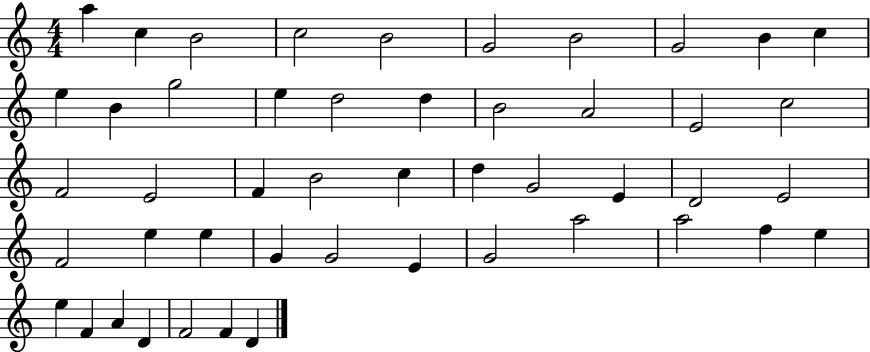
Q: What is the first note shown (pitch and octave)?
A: A5